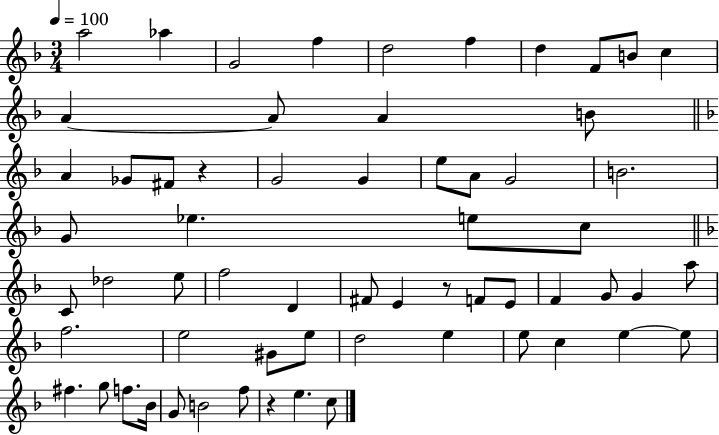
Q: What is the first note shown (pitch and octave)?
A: A5